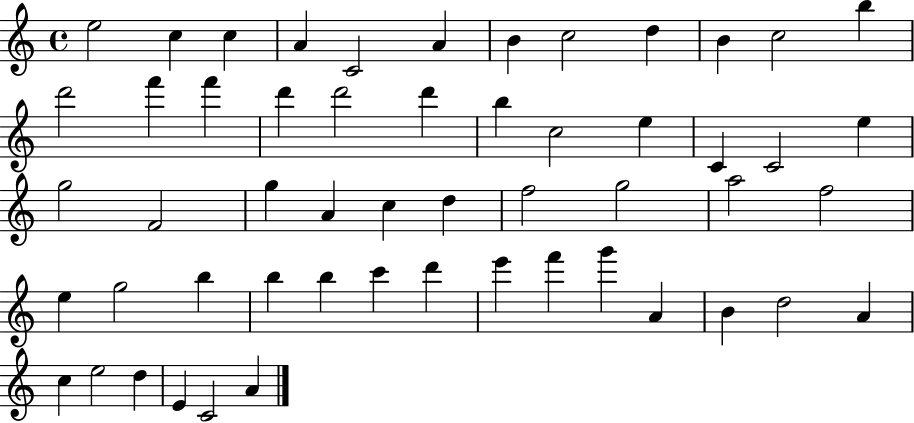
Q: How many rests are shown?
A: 0